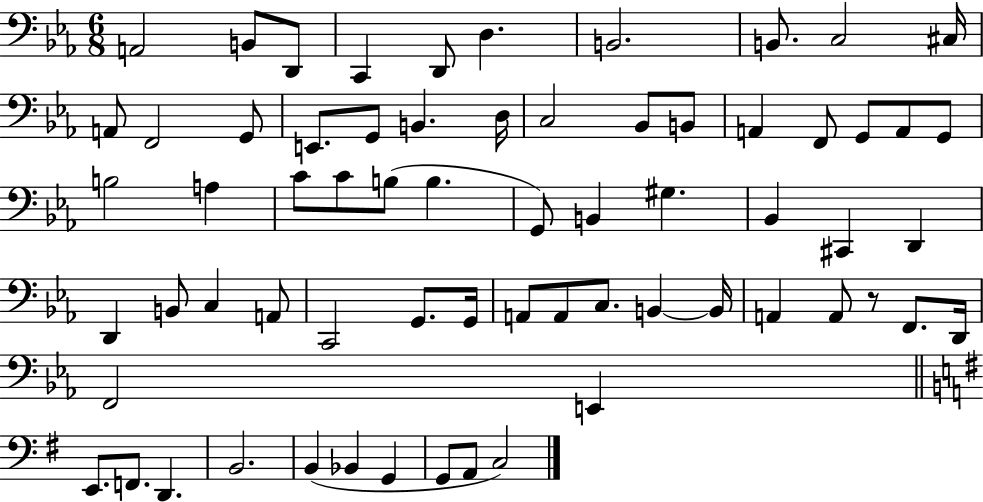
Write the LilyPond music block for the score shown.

{
  \clef bass
  \numericTimeSignature
  \time 6/8
  \key ees \major
  a,2 b,8 d,8 | c,4 d,8 d4. | b,2. | b,8. c2 cis16 | \break a,8 f,2 g,8 | e,8. g,8 b,4. d16 | c2 bes,8 b,8 | a,4 f,8 g,8 a,8 g,8 | \break b2 a4 | c'8 c'8 b8( b4. | g,8) b,4 gis4. | bes,4 cis,4 d,4 | \break d,4 b,8 c4 a,8 | c,2 g,8. g,16 | a,8 a,8 c8. b,4~ b,16 | a,4 a,8 r8 f,8. d,16 | \break f,2 e,4 | \bar "||" \break \key g \major e,8. f,8. d,4. | b,2. | b,4( bes,4 g,4 | g,8 a,8 c2) | \break \bar "|."
}